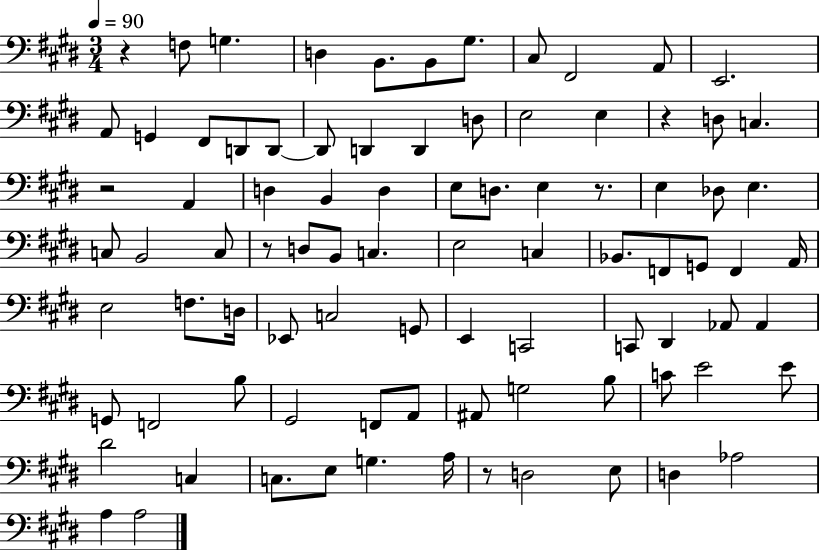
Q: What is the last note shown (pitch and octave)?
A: A3